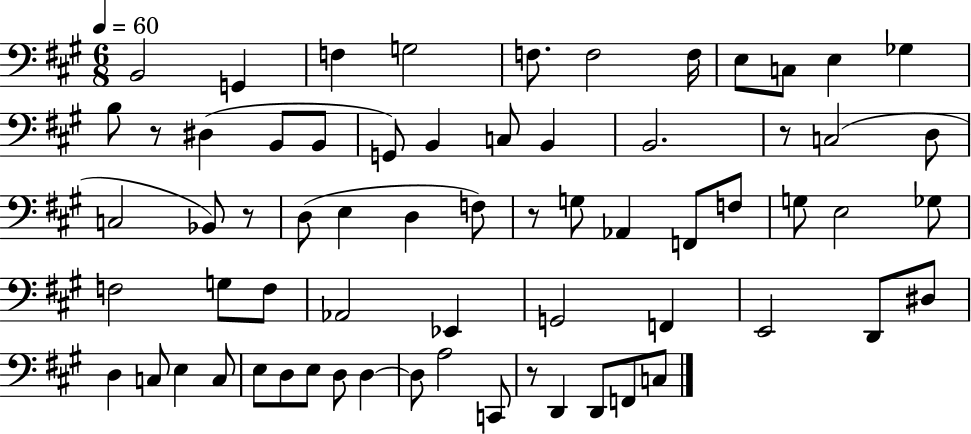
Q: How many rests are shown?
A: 5